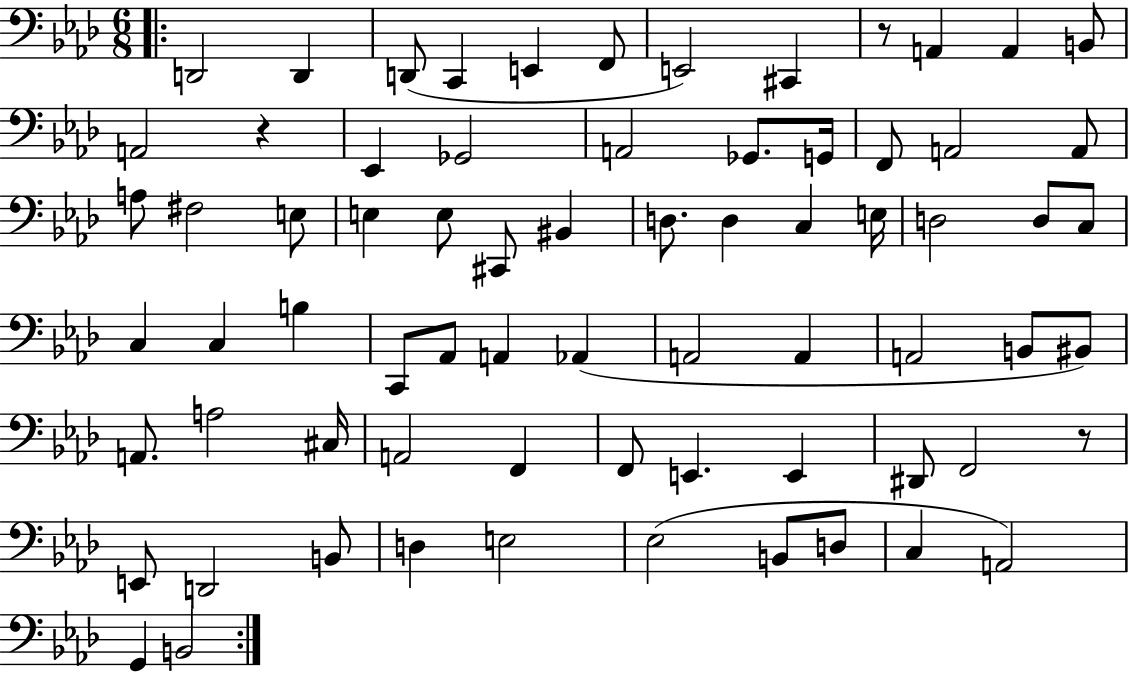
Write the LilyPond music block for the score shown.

{
  \clef bass
  \numericTimeSignature
  \time 6/8
  \key aes \major
  \repeat volta 2 { \bar ".|:" d,2 d,4 | d,8( c,4 e,4 f,8 | e,2) cis,4 | r8 a,4 a,4 b,8 | \break a,2 r4 | ees,4 ges,2 | a,2 ges,8. g,16 | f,8 a,2 a,8 | \break a8 fis2 e8 | e4 e8 cis,8 bis,4 | d8. d4 c4 e16 | d2 d8 c8 | \break c4 c4 b4 | c,8 aes,8 a,4 aes,4( | a,2 a,4 | a,2 b,8 bis,8) | \break a,8. a2 cis16 | a,2 f,4 | f,8 e,4. e,4 | dis,8 f,2 r8 | \break e,8 d,2 b,8 | d4 e2 | ees2( b,8 d8 | c4 a,2) | \break g,4 b,2 | }
}